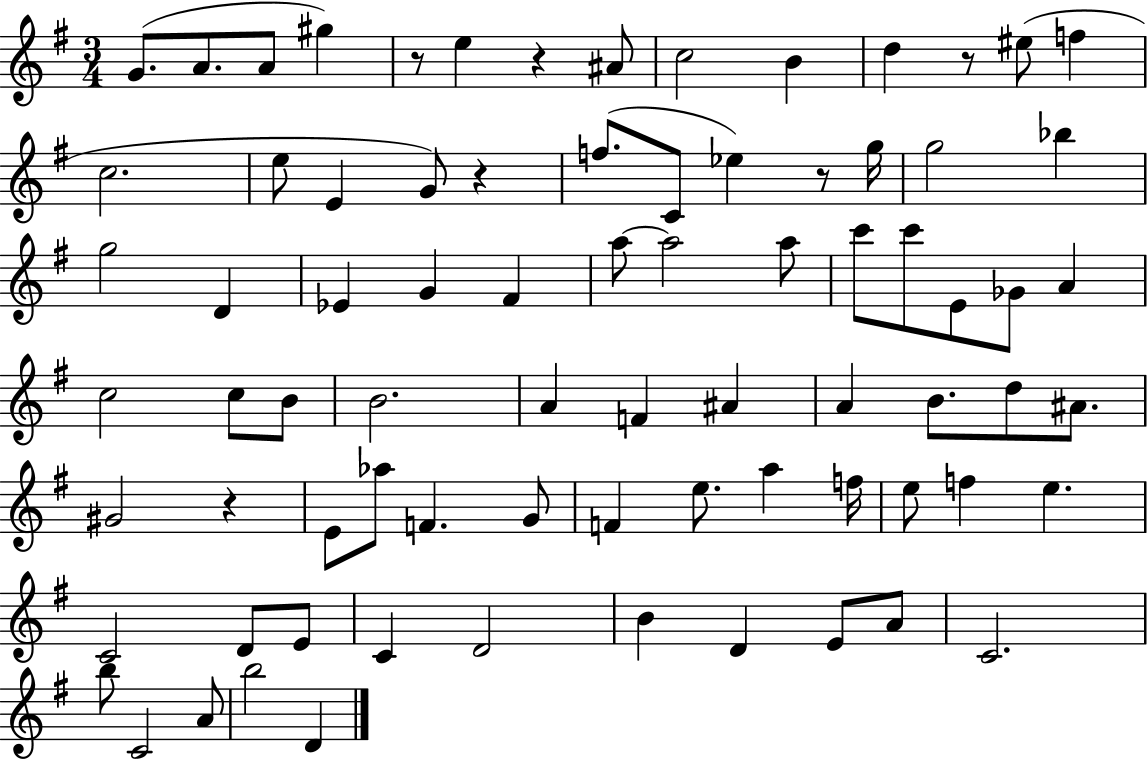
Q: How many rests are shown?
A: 6